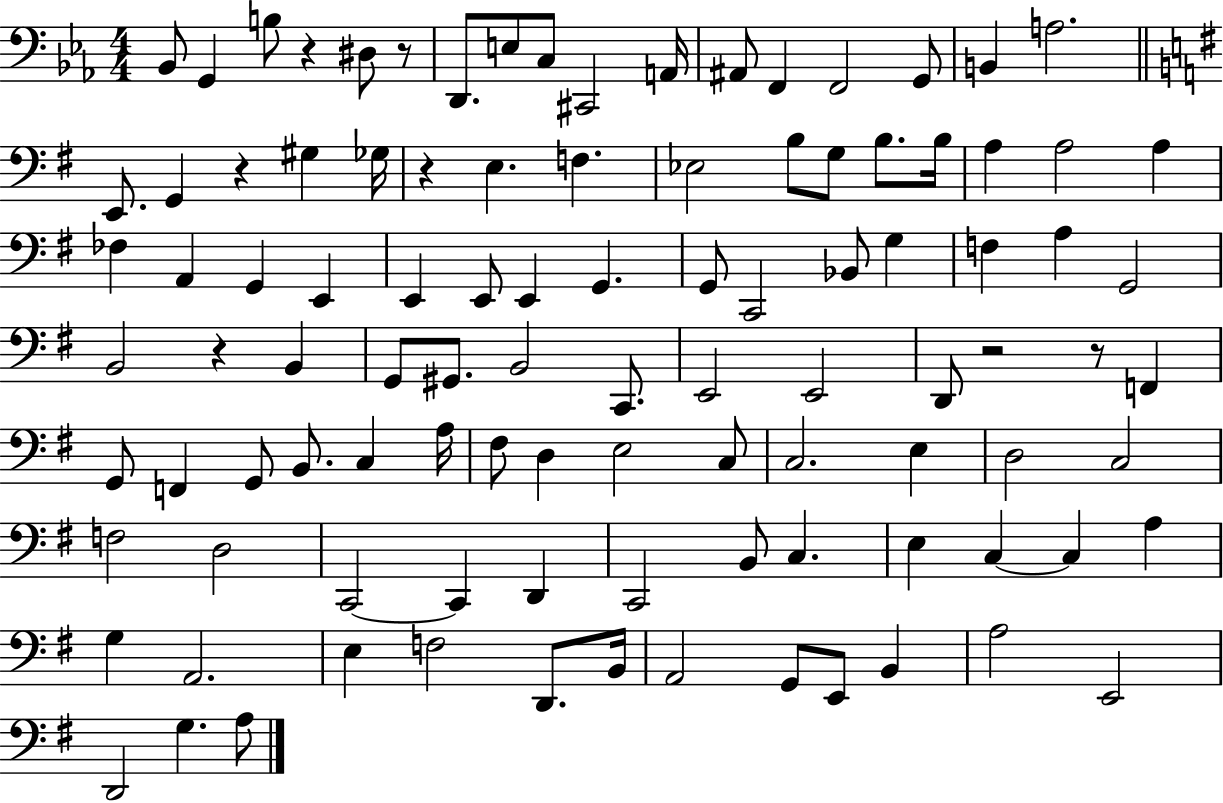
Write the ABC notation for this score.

X:1
T:
M:4/4
L:1/8
K:Eb clef=bass
B,, G,,2 =B, z2 ^D, z | D,,3/2 =E, C, ^C,,4 =A,,/2 | ^A,, F,,2 F,,4 G,, | =B,,2 =A,6 ||
K:G clef=bass
E,,3/2 G,,2 z2 ^G,2 _G,/2 | z2 E,3 =F,3 | _E,4 B, G, B,3/2 B,/2 | A,2 A,4 A,2 |
_F,2 A,,2 G,,2 E,,2 | E,,2 E,, E,,2 G,,3 | G,, C,,4 _B,, G,2 | =F,2 A,2 G,,4 |
B,,4 z2 B,,2 | G,, ^G,,3/2 B,,4 C,,3/2 | E,,4 E,,4 | D,, z4 z =F,,2 |
G,, =F,,2 G,, B,,3/2 C,2 A,/2 | F, D,2 E,4 C, | C,6 E,2 | D,4 C,4 |
=F,4 D,4 | C,,4- C,,2 D,,2 | C,,4 B,, C,3 | E,2 C,2- C,2 A,2 |
G,2 A,,6 | E,2 =F,4 D,,3/2 B,,/2 | A,,4 G,, E,, B,,2 | A,4 E,,4 |
D,,4 G,3 A, |]